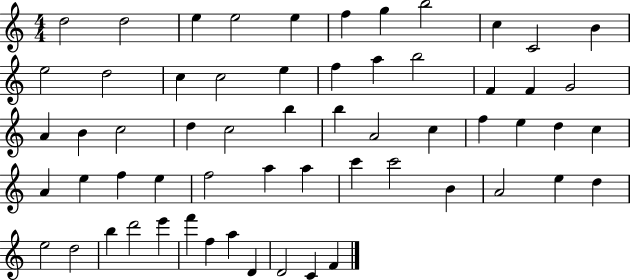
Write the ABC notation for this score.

X:1
T:
M:4/4
L:1/8
K:C
d4 d4 | e2 e4 e2 | f2 g2 b4 | c2 C4 B2 |
e4 d4 | c2 c4 e2 | f2 a2 b4 | F2 F2 G4 |
A2 B2 c4 | d2 c4 b2 | b2 A4 c2 | f2 e2 d2 c2 |
A2 e2 f2 e2 | f4 a2 a2 | c'2 c'4 B2 | A4 e2 d2 |
e4 d4 | b2 d'4 e'2 | f'2 f2 a2 D2 | D4 C2 F2 |]